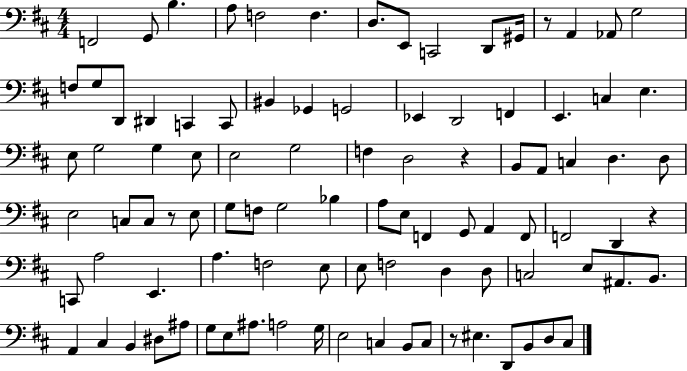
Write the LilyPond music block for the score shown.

{
  \clef bass
  \numericTimeSignature
  \time 4/4
  \key d \major
  f,2 g,8 b4. | a8 f2 f4. | d8. e,8 c,2 d,8 gis,16 | r8 a,4 aes,8 g2 | \break f8 g8 d,8 dis,4 c,4 c,8 | bis,4 ges,4 g,2 | ees,4 d,2 f,4 | e,4. c4 e4. | \break e8 g2 g4 e8 | e2 g2 | f4 d2 r4 | b,8 a,8 c4 d4. d8 | \break e2 c8 c8 r8 e8 | g8 f8 g2 bes4 | a8 e8 f,4 g,8 a,4 f,8 | f,2 d,4 r4 | \break c,8 a2 e,4. | a4. f2 e8 | e8 f2 d4 d8 | c2 e8 ais,8. b,8. | \break a,4 cis4 b,4 dis8 ais8 | g8 e8 ais8. a2 g16 | e2 c4 b,8 c8 | r8 eis4. d,8 b,8 d8 cis8 | \break \bar "|."
}